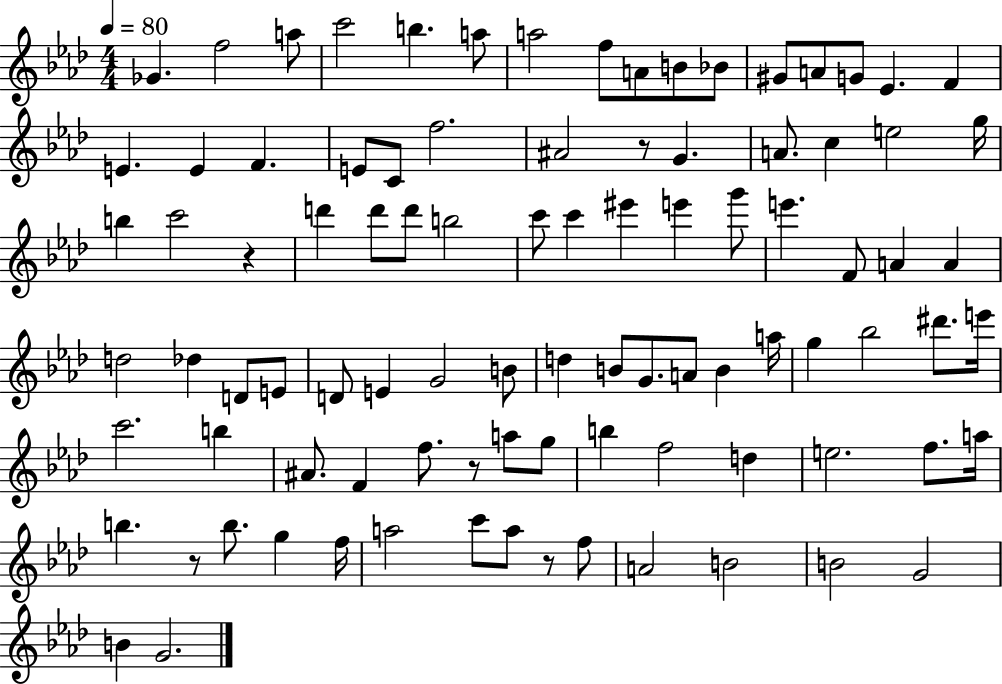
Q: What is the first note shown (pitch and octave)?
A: Gb4